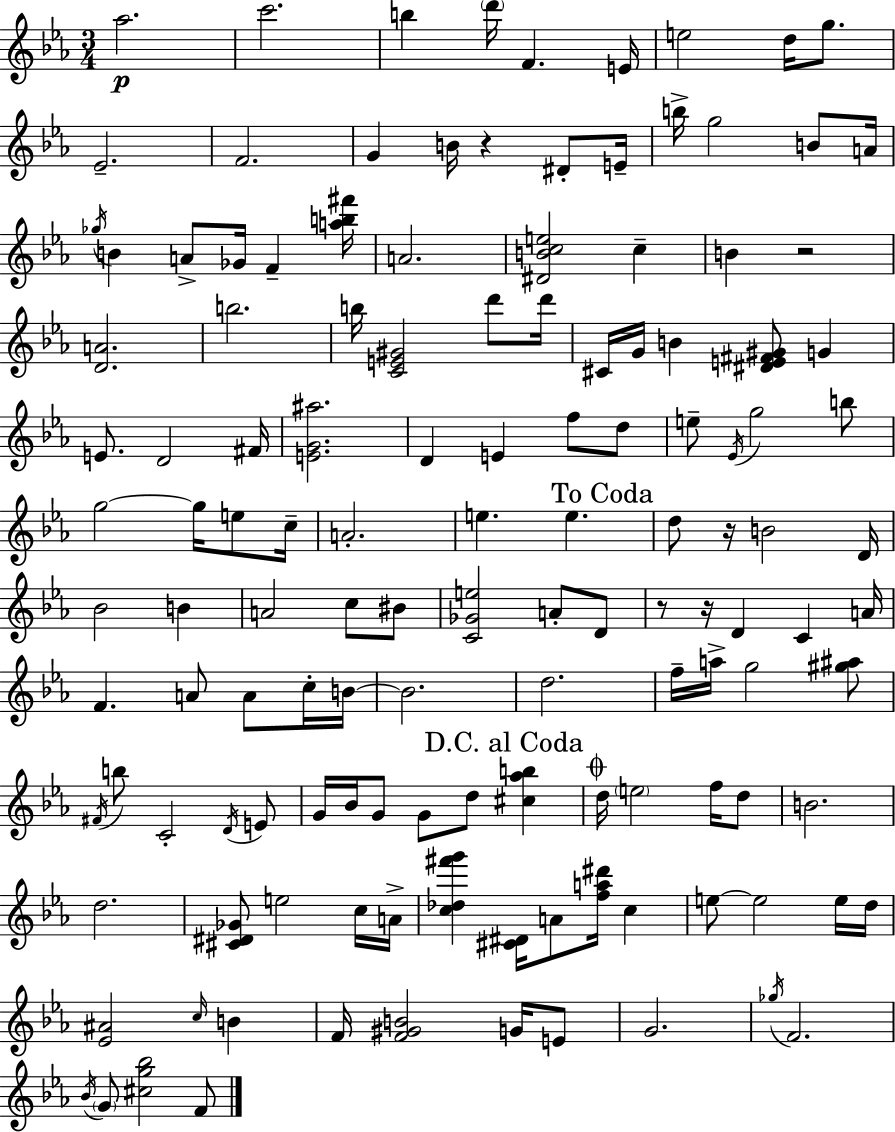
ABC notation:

X:1
T:
M:3/4
L:1/8
K:Cm
!p!a6 | c'6 | =b2 d'/2 F3 =E/2 | =e4 d/2 g3/2 |
!tenuto!E6 | F6 | G2 =B/2 z2 .^D !tenuto!=E/2 | !accent!=b/2 g4 =B =A/2 |
{/_g/2} =B2 !accent!=A _G/2 !tenuto!F2 [=a=b^f']/2 | =A6 | [^D=Bc=e]4 !tenuto!c2 | =B2 z4 |
[D=A]6 | =b6 | =b/2 [C=E^G]4 d' d'/2 | ^C/2 G/2 =B2 [^D=E^F^G] =G2 |
=E3/2 D4 ^F/2 | [=EG^a]6 | D2 =E2 f d | !tenuto!=e {/_E/2} g4 =b |
g4- g/2 =e !tenuto!c/2 | .=A6 | =e3 =e3 "^To Coda"| d z/2 =B4 D/2 |
B4 =B2 | =A4 c ^B | [C_G=e]4 .=A D | z z/2 D2 C2 =A/2 |
F3 =A =A .c/2 =B/2- | =B6 | d6 | !tenuto!f/2 !accent!=a/2 g4 [^g^a] |
{/^F/2} =b .C4 {/D/2} =E | G/2 B/2 G G d [^ca=b]2 "^D.C. al Coda"| !coda!d/2 =e4 f/2 d | =B6 |
d6 | [^C^D_G] =e4 =c/2 !accent!=A/2 | [c_d^f'g']2 [^C^D]/2 =A [=f=a^d']/2 =c2 | =e- =e4 =e/2 d/2 |
[E^A]4 {c/2} =B2 | F/2 [F^G=B]4 =G/2 =E | G6 | {/_g/2} F6 |
{/B/2} G [^cgb]4 F |]